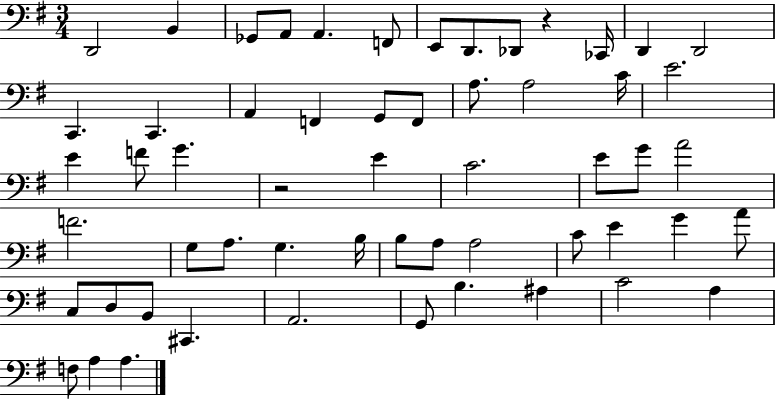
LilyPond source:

{
  \clef bass
  \numericTimeSignature
  \time 3/4
  \key g \major
  d,2 b,4 | ges,8 a,8 a,4. f,8 | e,8 d,8. des,8 r4 ces,16 | d,4 d,2 | \break c,4. c,4. | a,4 f,4 g,8 f,8 | a8. a2 c'16 | e'2. | \break e'4 f'8 g'4. | r2 e'4 | c'2. | e'8 g'8 a'2 | \break f'2. | g8 a8. g4. b16 | b8 a8 a2 | c'8 e'4 g'4 a'8 | \break c8 d8 b,8 cis,4. | a,2. | g,8 b4. ais4 | c'2 a4 | \break f8 a4 a4. | \bar "|."
}